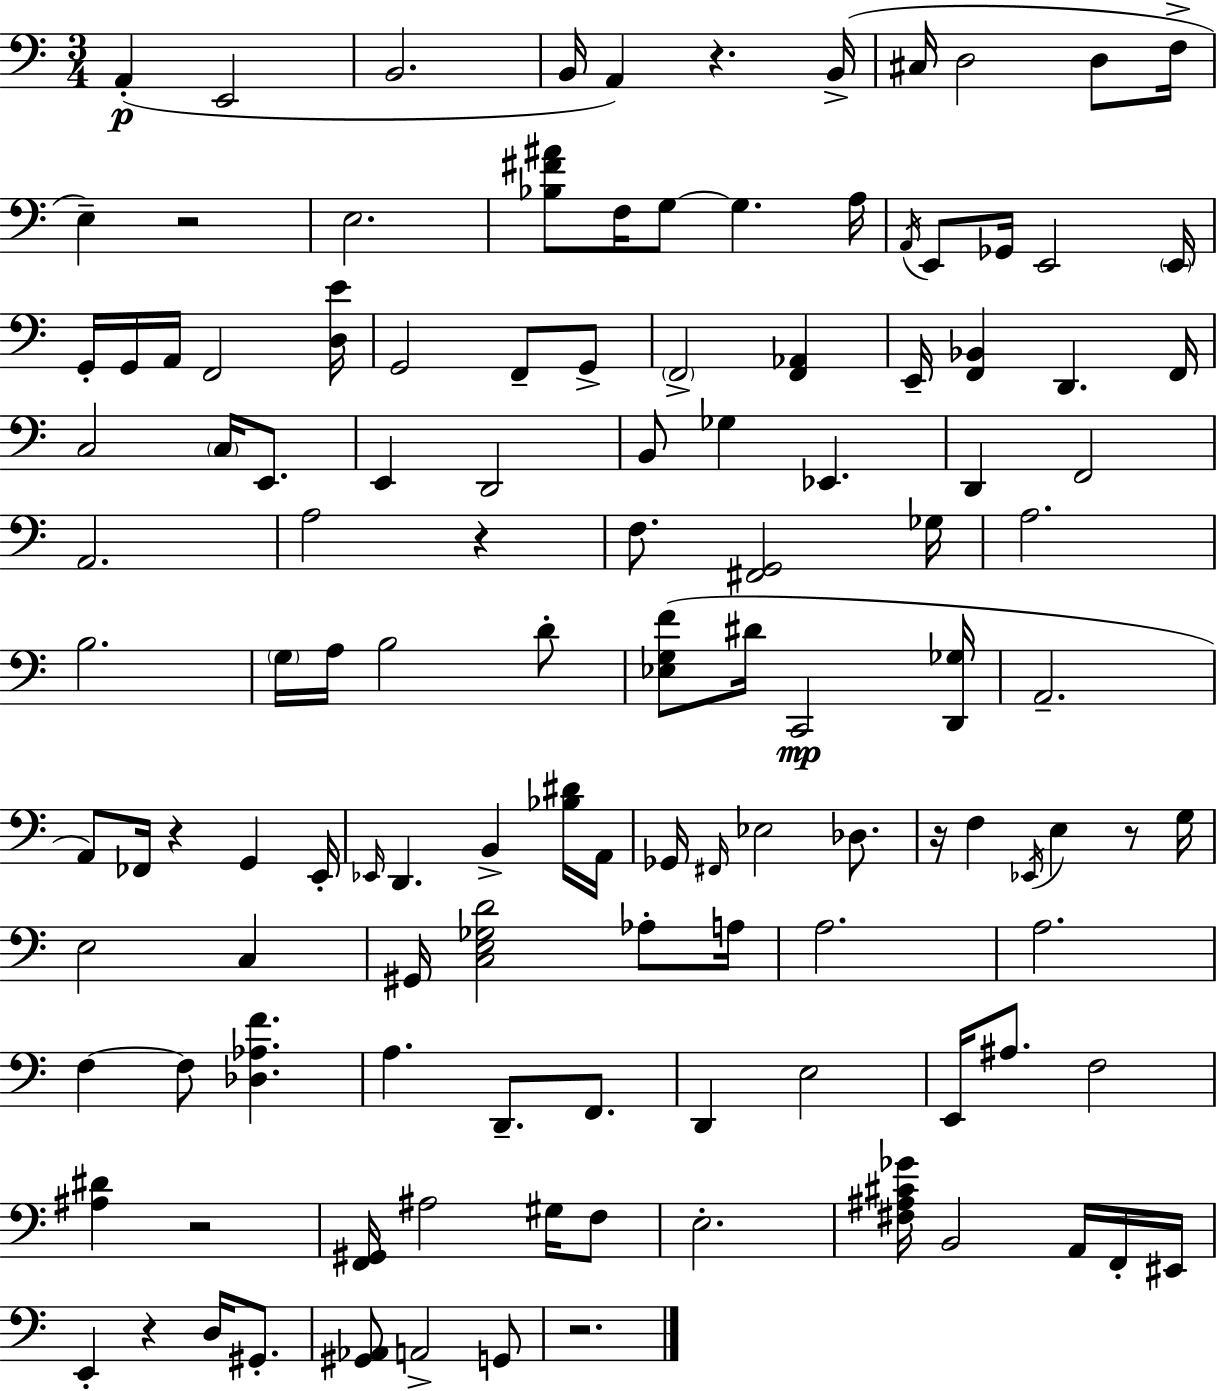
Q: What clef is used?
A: bass